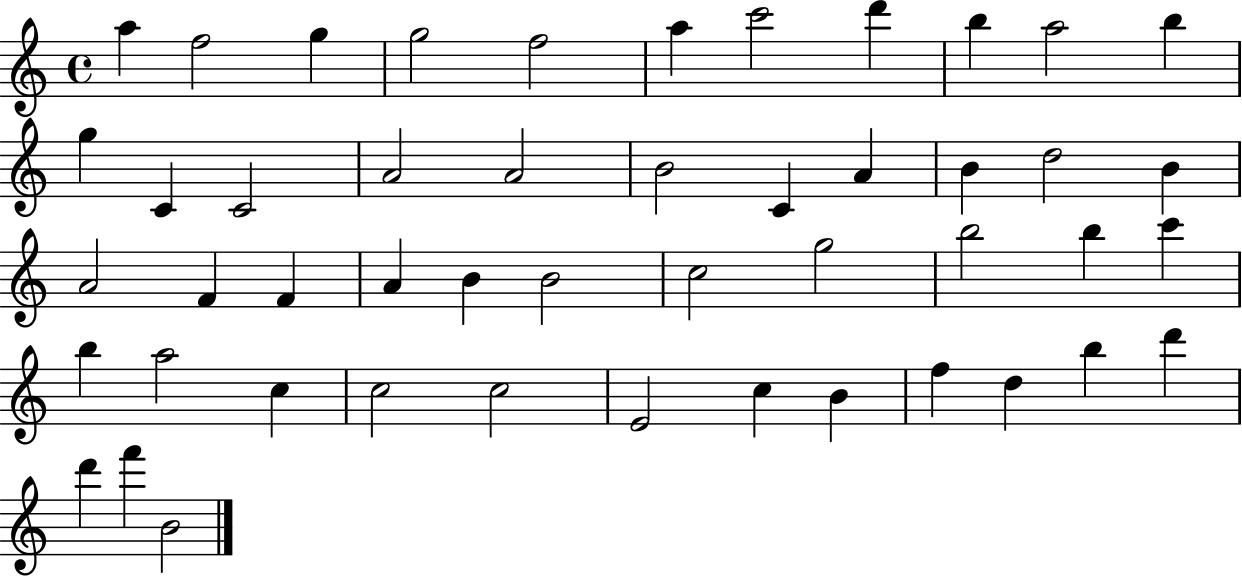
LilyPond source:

{
  \clef treble
  \time 4/4
  \defaultTimeSignature
  \key c \major
  a''4 f''2 g''4 | g''2 f''2 | a''4 c'''2 d'''4 | b''4 a''2 b''4 | \break g''4 c'4 c'2 | a'2 a'2 | b'2 c'4 a'4 | b'4 d''2 b'4 | \break a'2 f'4 f'4 | a'4 b'4 b'2 | c''2 g''2 | b''2 b''4 c'''4 | \break b''4 a''2 c''4 | c''2 c''2 | e'2 c''4 b'4 | f''4 d''4 b''4 d'''4 | \break d'''4 f'''4 b'2 | \bar "|."
}